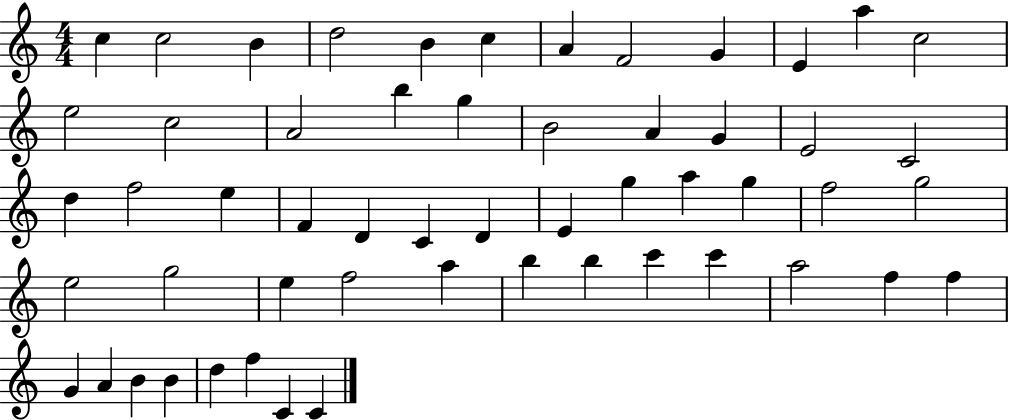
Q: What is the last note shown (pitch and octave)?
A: C4